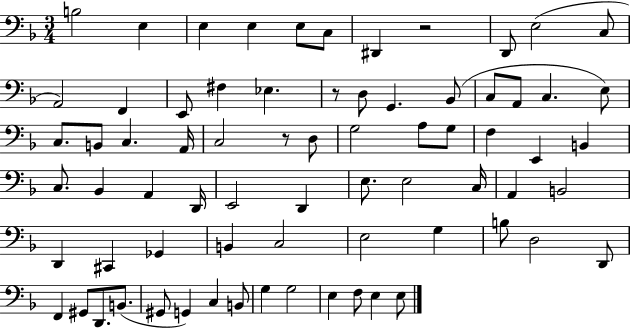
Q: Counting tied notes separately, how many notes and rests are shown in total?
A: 72